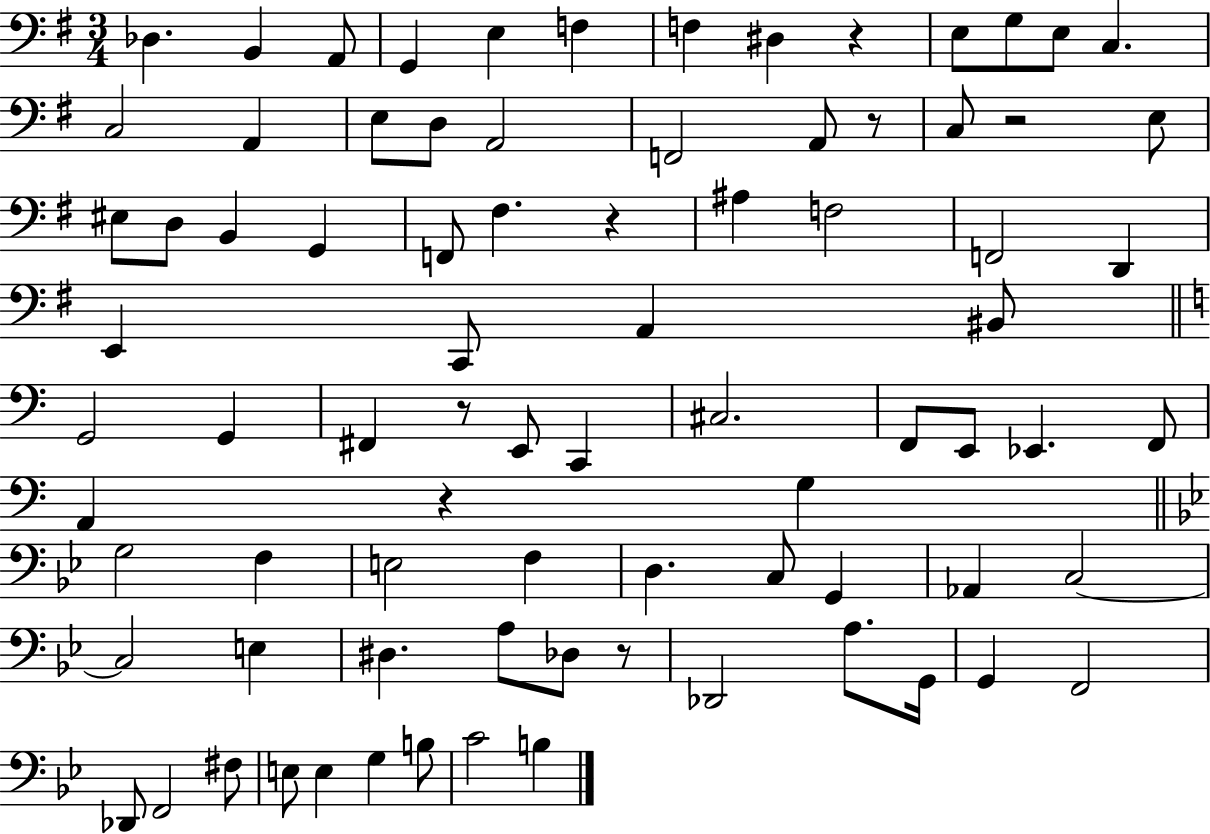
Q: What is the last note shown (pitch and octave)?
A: B3